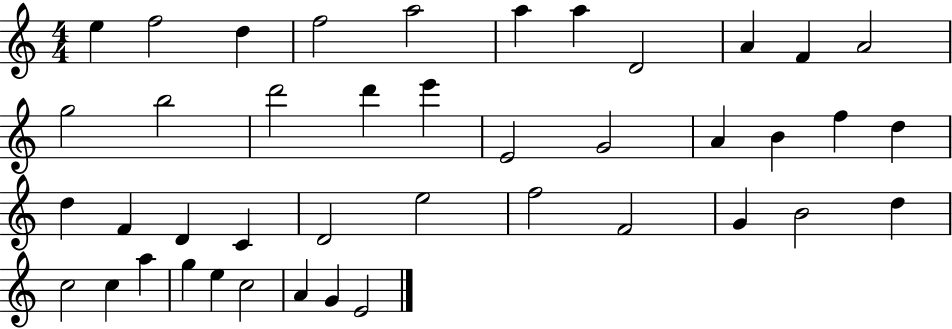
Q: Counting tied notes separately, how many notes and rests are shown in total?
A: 42